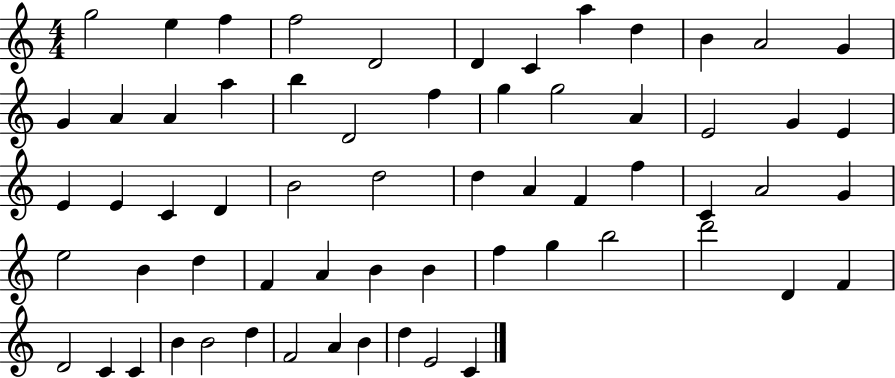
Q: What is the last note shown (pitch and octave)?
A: C4